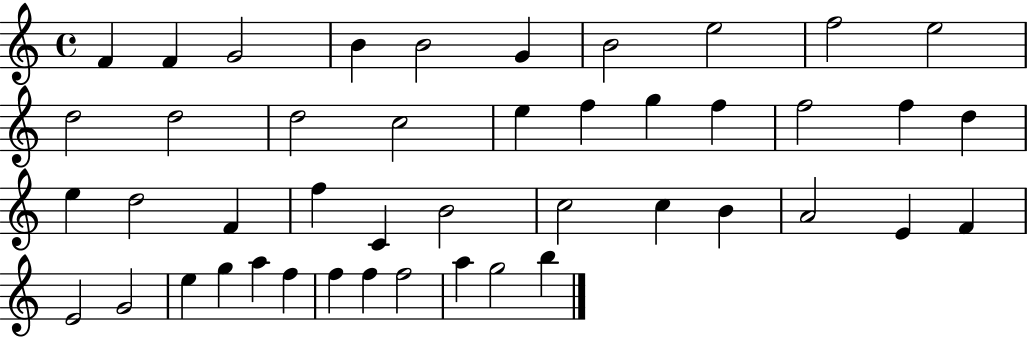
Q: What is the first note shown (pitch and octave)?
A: F4